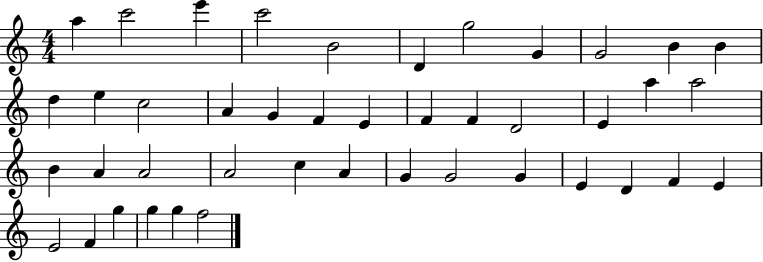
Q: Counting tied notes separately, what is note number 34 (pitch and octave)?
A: E4